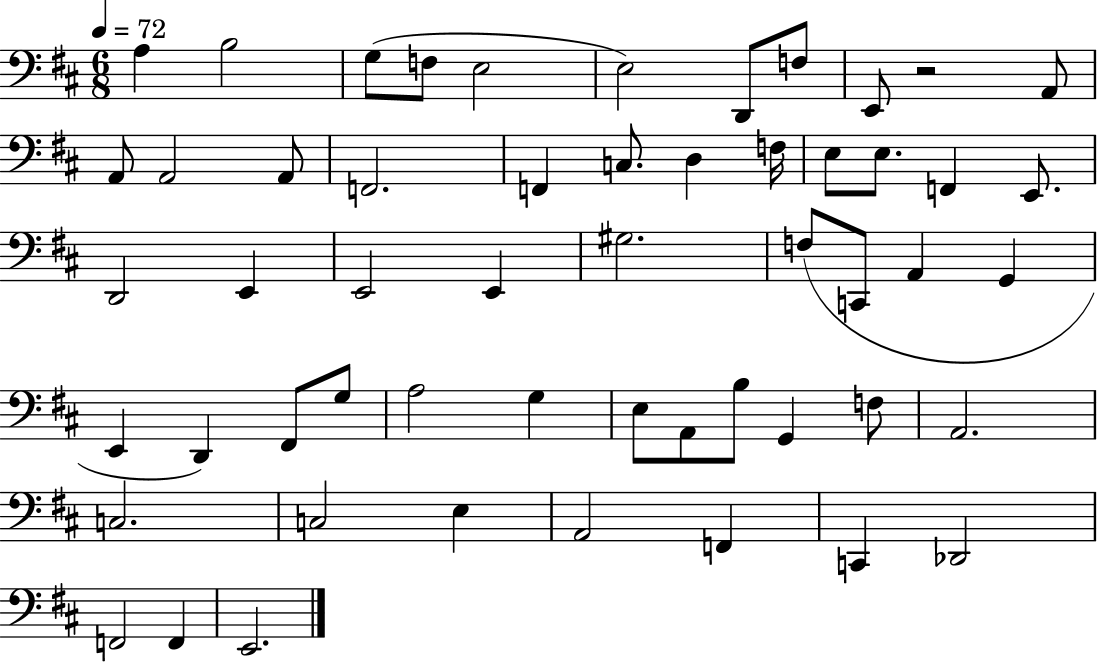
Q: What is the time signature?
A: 6/8